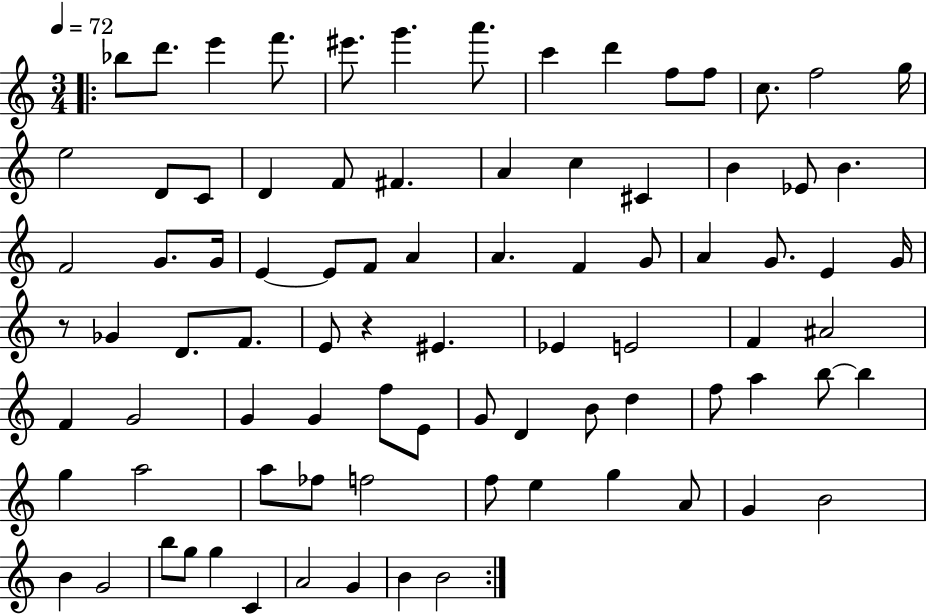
Bb5/e D6/e. E6/q F6/e. E#6/e. G6/q. A6/e. C6/q D6/q F5/e F5/e C5/e. F5/h G5/s E5/h D4/e C4/e D4/q F4/e F#4/q. A4/q C5/q C#4/q B4/q Eb4/e B4/q. F4/h G4/e. G4/s E4/q E4/e F4/e A4/q A4/q. F4/q G4/e A4/q G4/e. E4/q G4/s R/e Gb4/q D4/e. F4/e. E4/e R/q E#4/q. Eb4/q E4/h F4/q A#4/h F4/q G4/h G4/q G4/q F5/e E4/e G4/e D4/q B4/e D5/q F5/e A5/q B5/e B5/q G5/q A5/h A5/e Fb5/e F5/h F5/e E5/q G5/q A4/e G4/q B4/h B4/q G4/h B5/e G5/e G5/q C4/q A4/h G4/q B4/q B4/h